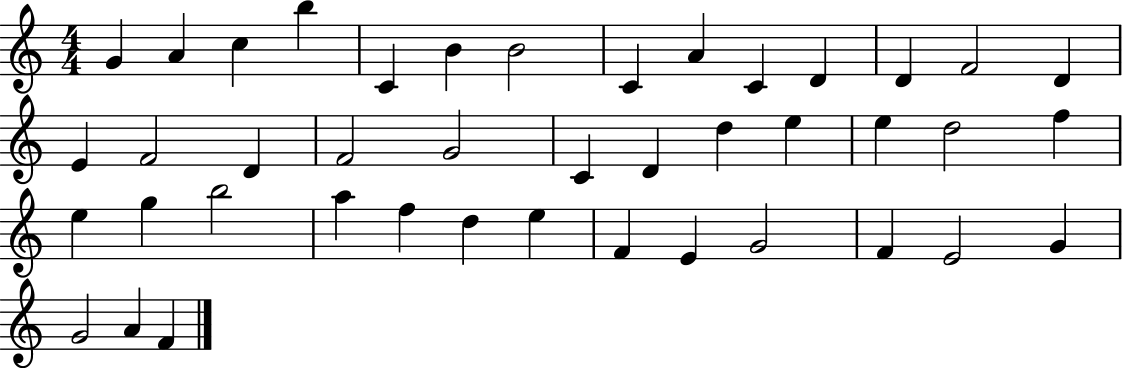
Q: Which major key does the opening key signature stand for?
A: C major